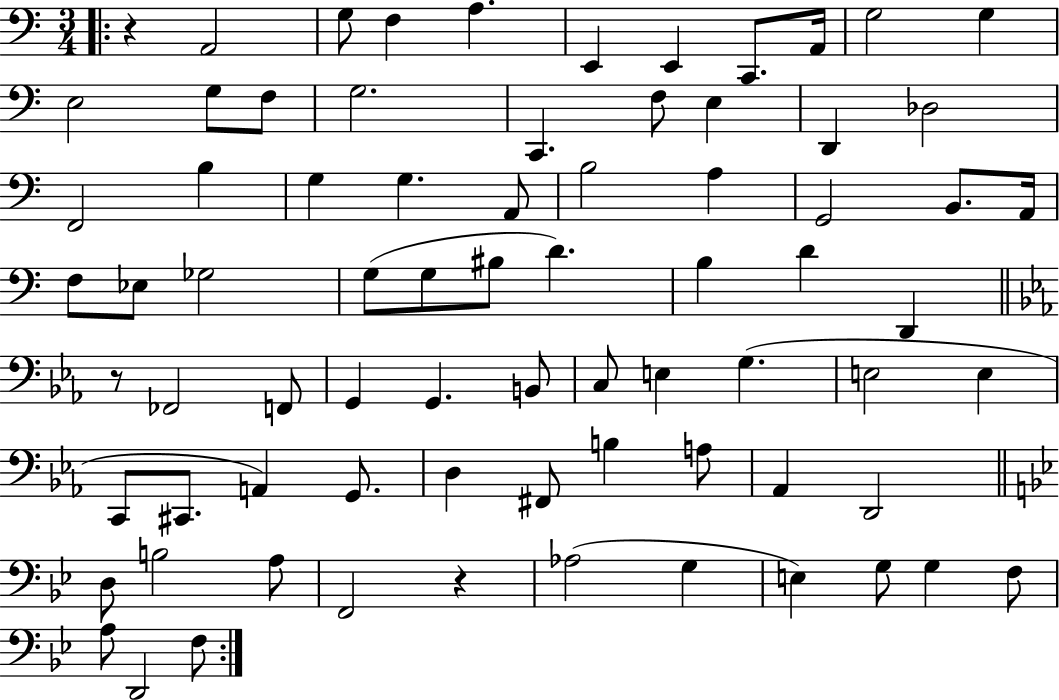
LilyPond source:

{
  \clef bass
  \numericTimeSignature
  \time 3/4
  \key c \major
  \repeat volta 2 { \bar ".|:" r4 a,2 | g8 f4 a4. | e,4 e,4 c,8. a,16 | g2 g4 | \break e2 g8 f8 | g2. | c,4. f8 e4 | d,4 des2 | \break f,2 b4 | g4 g4. a,8 | b2 a4 | g,2 b,8. a,16 | \break f8 ees8 ges2 | g8( g8 bis8 d'4.) | b4 d'4 d,4 | \bar "||" \break \key ees \major r8 fes,2 f,8 | g,4 g,4. b,8 | c8 e4 g4.( | e2 e4 | \break c,8 cis,8. a,4) g,8. | d4 fis,8 b4 a8 | aes,4 d,2 | \bar "||" \break \key bes \major d8 b2 a8 | f,2 r4 | aes2( g4 | e4) g8 g4 f8 | \break a8 d,2 f8 | }
}